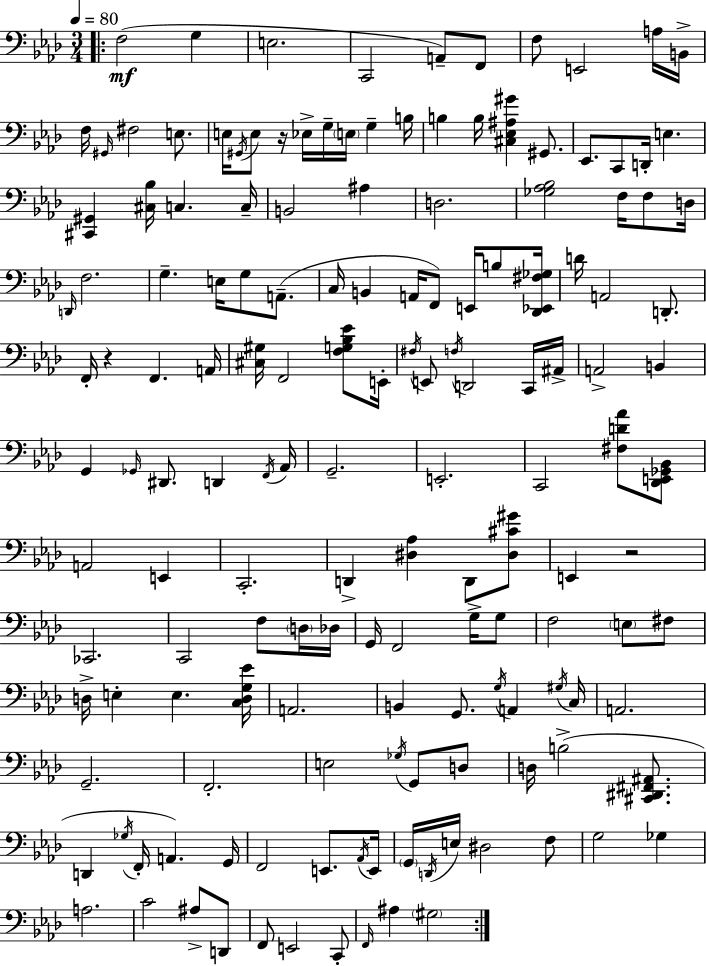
{
  \clef bass
  \numericTimeSignature
  \time 3/4
  \key aes \major
  \tempo 4 = 80
  \repeat volta 2 { \bar ".|:" f2(\mf g4 | e2. | c,2 a,8--) f,8 | f8 e,2 a16 b,16-> | \break f16 \grace { gis,16 } fis2 e8. | e16 \acciaccatura { gis,16 } e8 r16 ees16-> g16-- \parenthesize e16 g4-- b16 | b4 b16 <cis ees ais gis'>4 gis,8. | ees,8. c,8 d,16-. e4. | \break <cis, gis,>4 <cis bes>16 c4. c16-- | b,2 ais4 | d2. | <ges aes bes>2 f16 f8 d16 | \break \grace { d,16 } f2. | g4.-- e16 g8 a,8.--( | c16 b,4 a,16 f,8) e,16 b8 <des, ees, fis ges>16 | d'16 a,2 d,8.-. | \break f,16-. r4 f,4. a,16 | <cis gis>16 f,2 <f g bes ees'>8 e,16-. | \acciaccatura { fis16 } e,8 \acciaccatura { f16 } d,2 c,16 ais,16-> | a,2-> b,4 | \break g,4 \grace { ges,16 } dis,8. d,4 \acciaccatura { f,16 } aes,16 | g,2.-- | e,2.-. | c,2 <fis d' aes'>8 <des, e, ges, bes,>8 | \break a,2 e,4 | c,2.-. | d,4-> <dis aes>4 d,8 <dis cis' gis'>8 | e,4 r2 | \break ces,2. | c,2 f8 \parenthesize d16 des16 | g,16 f,2 g16-> g8 | f2 \parenthesize e8 fis8 | \break d16-> e4-. e4. <c d g ees'>16 | a,2. | b,4 g,8. \acciaccatura { g16 } a,4 \acciaccatura { gis16 } c16 | a,2. | \break g,2.-- | f,2.-. | e2 \acciaccatura { ges16 } g,8 d8 | d16 b2->( <cis, dis, fis, ais,>8. | \break d,4 \acciaccatura { ges16 } f,16-. a,4.) g,16 | f,2 e,8. \acciaccatura { aes,16 } e,16 | \parenthesize g,16 \acciaccatura { d,16 } e16 dis2 f8 | g2 ges4 | \break a2. | c'2 ais8-> d,8 | f,8 e,2 c,8-. | \grace { f,16 } ais4 \parenthesize gis2 | \break }
}